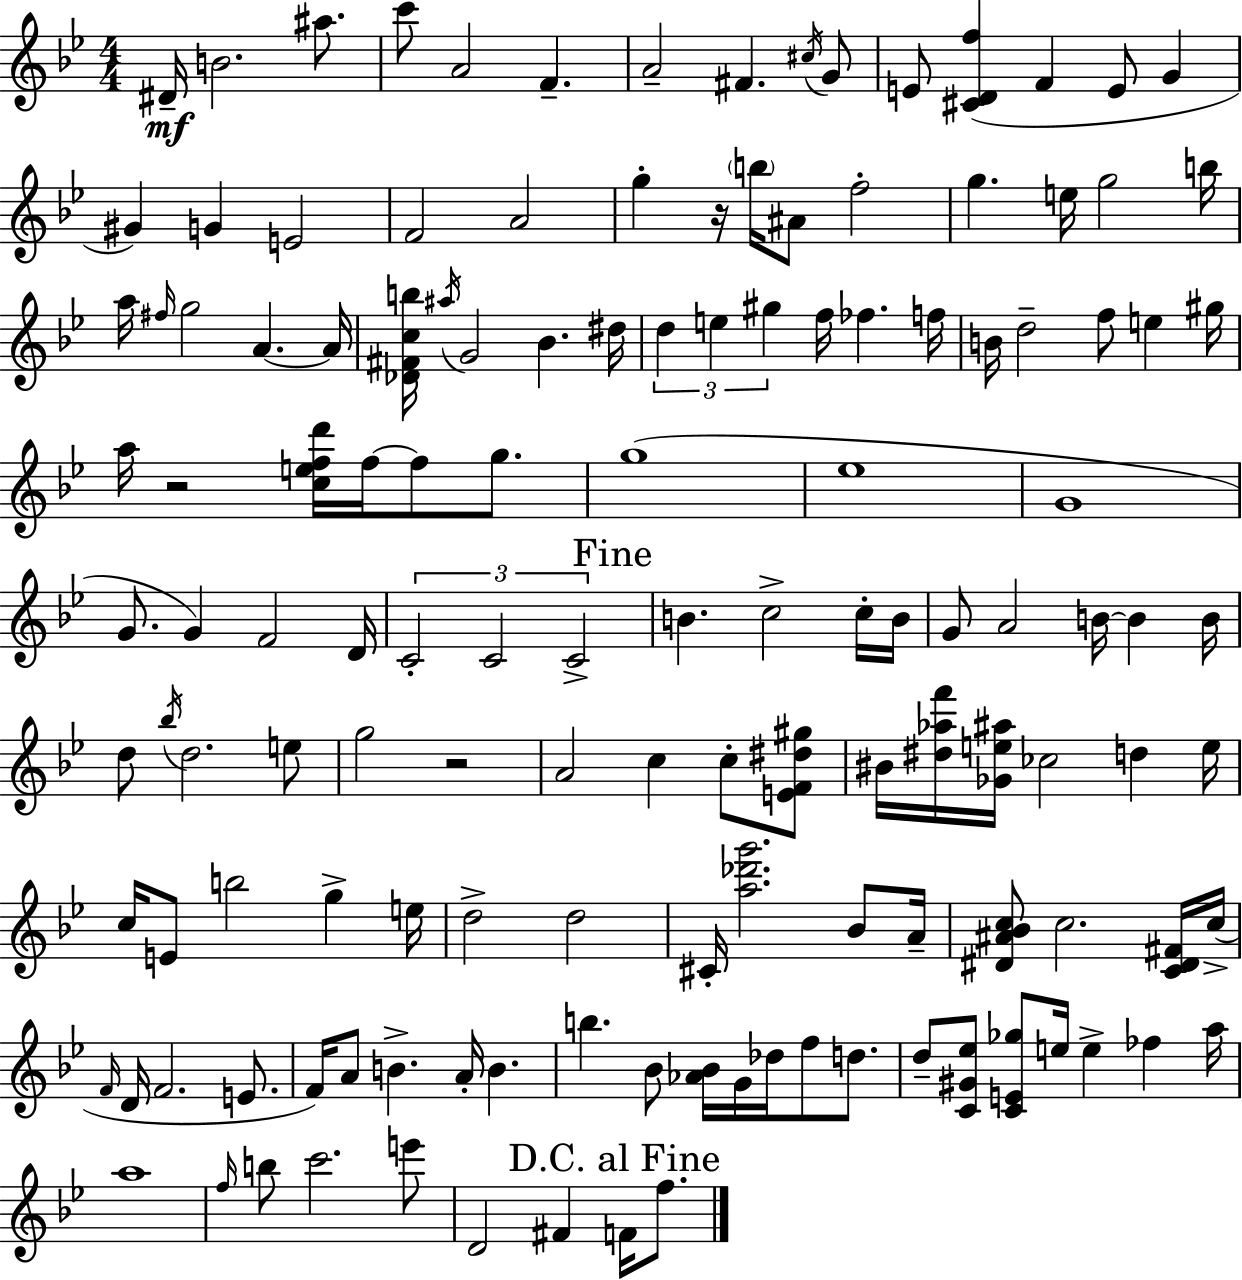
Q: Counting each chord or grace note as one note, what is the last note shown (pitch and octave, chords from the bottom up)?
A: F5